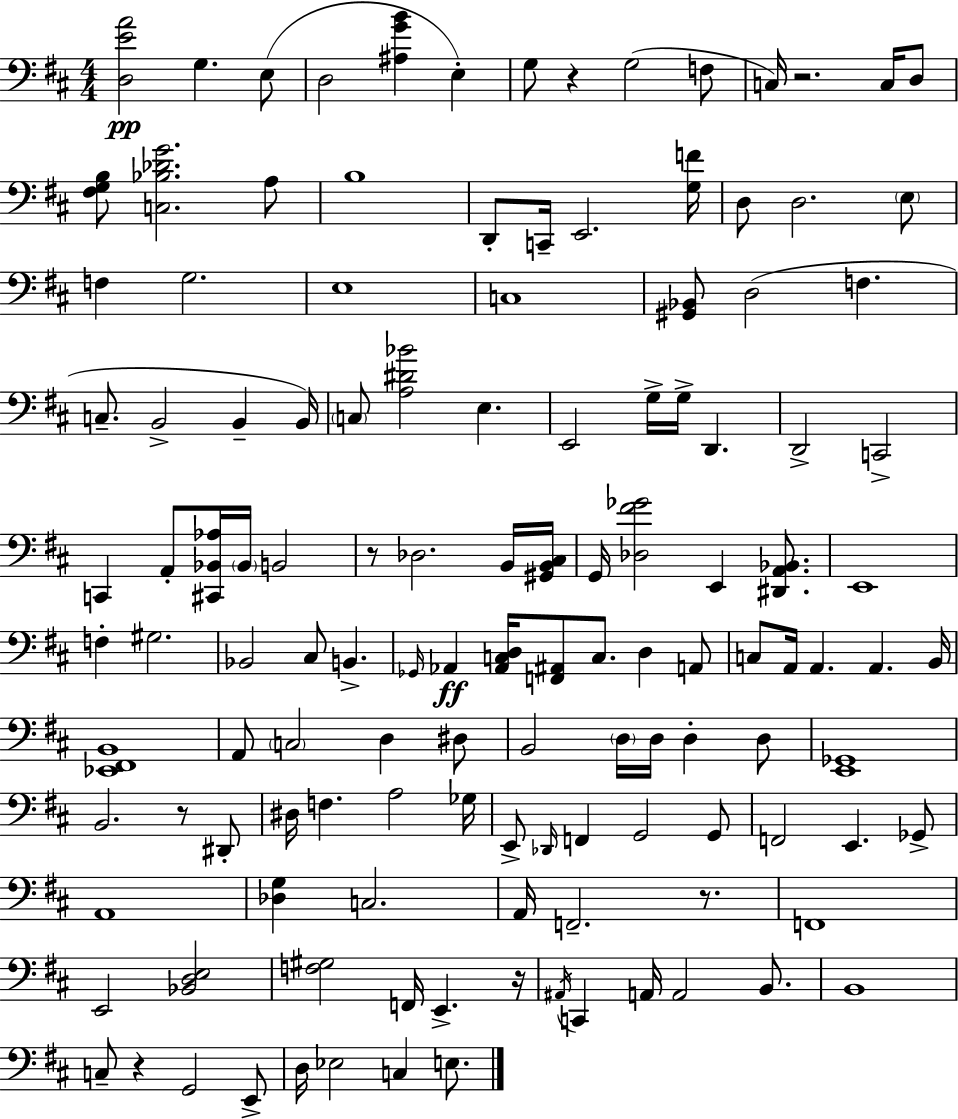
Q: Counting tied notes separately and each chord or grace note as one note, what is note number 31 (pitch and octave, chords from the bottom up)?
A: C3